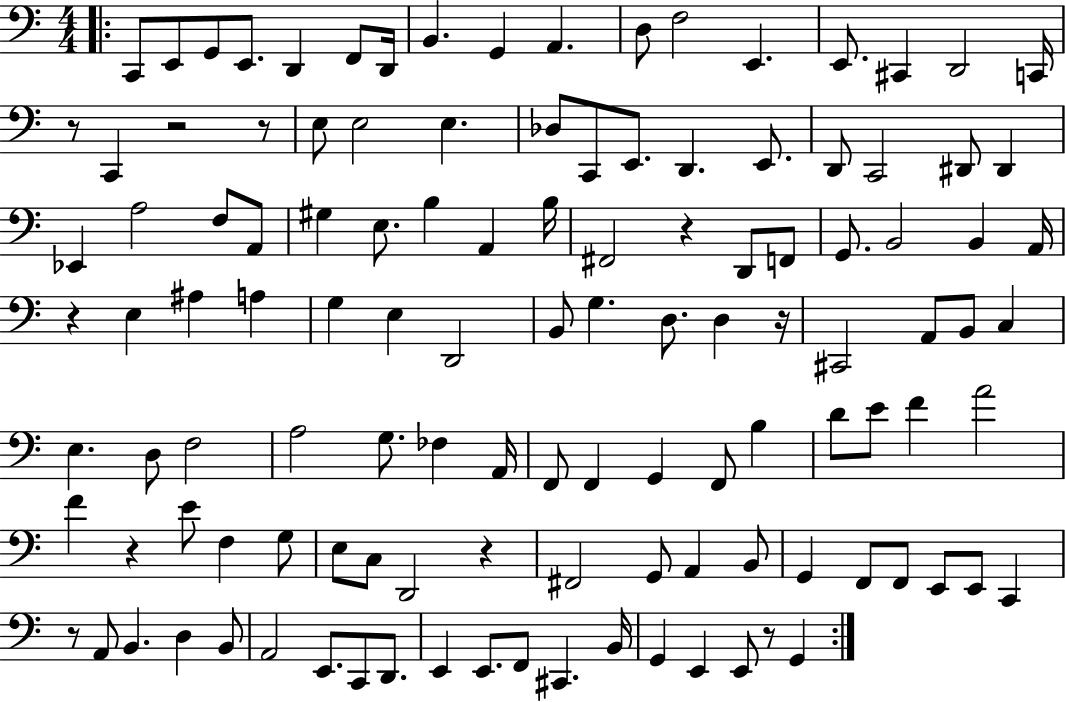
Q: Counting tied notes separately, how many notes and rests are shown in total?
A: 120